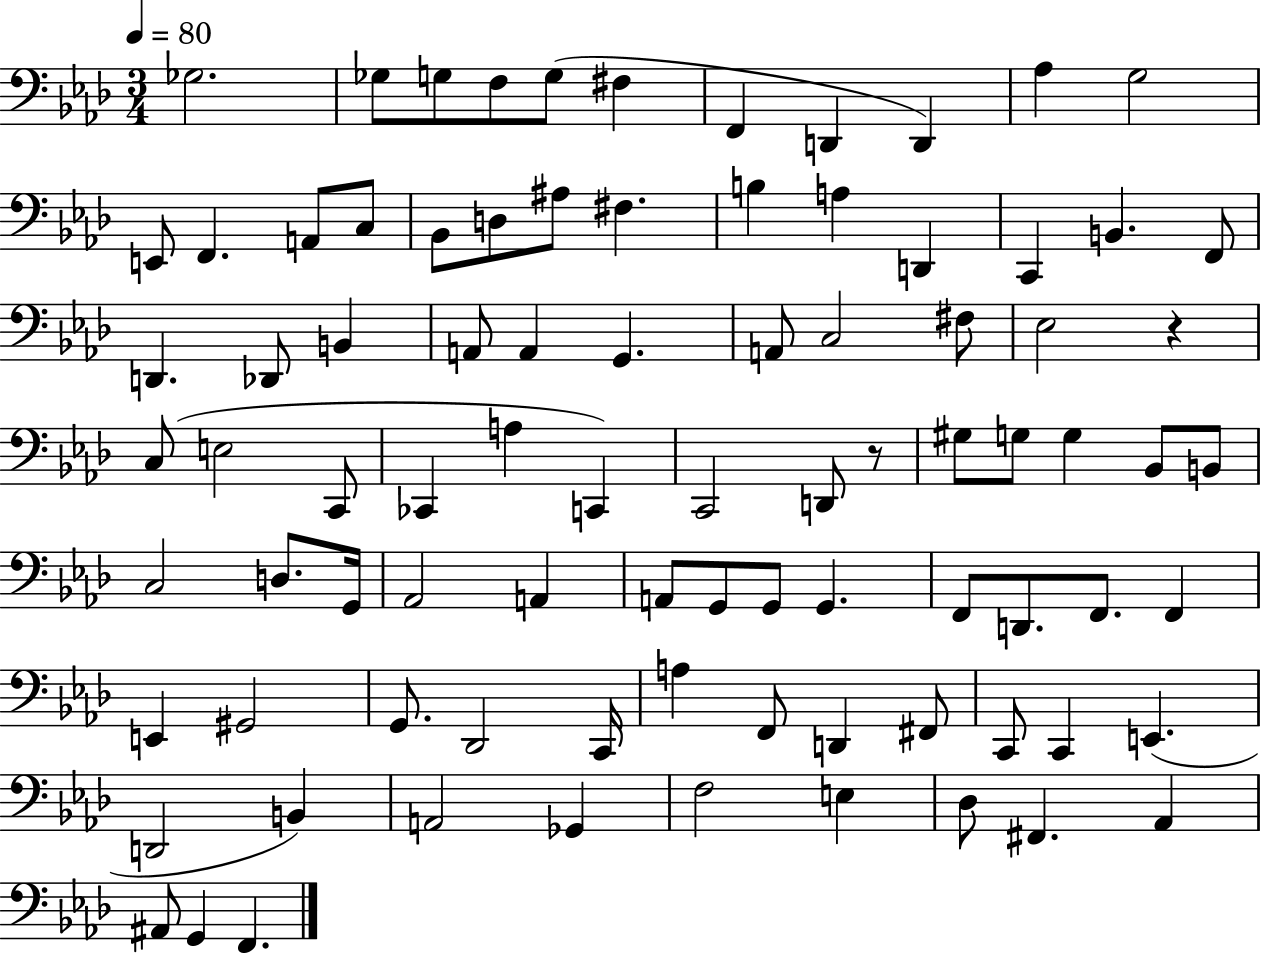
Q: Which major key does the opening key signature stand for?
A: Ab major